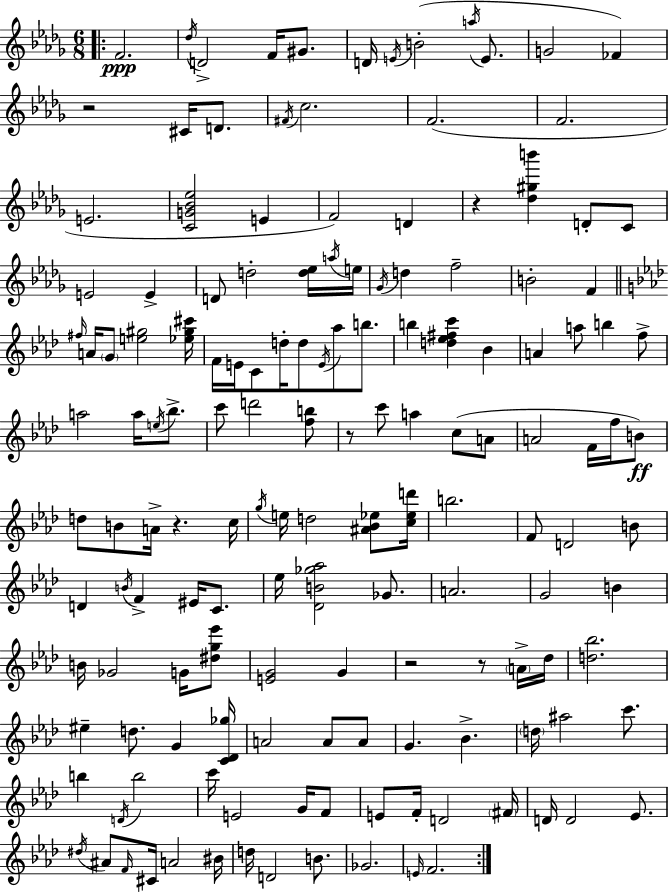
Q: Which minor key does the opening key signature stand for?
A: Bb minor